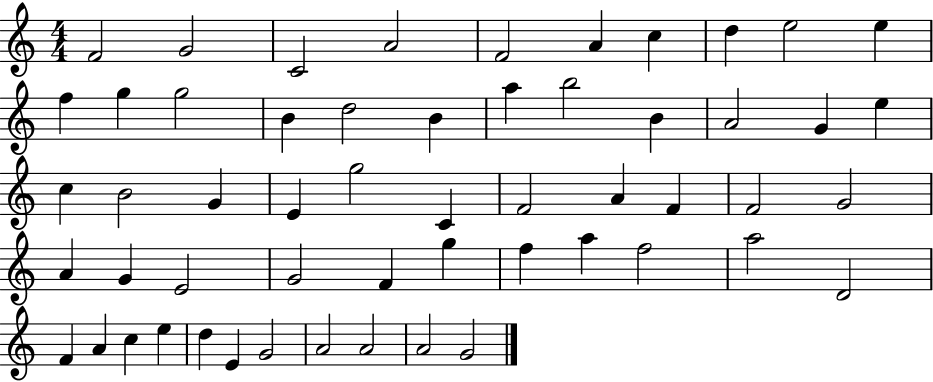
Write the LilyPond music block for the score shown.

{
  \clef treble
  \numericTimeSignature
  \time 4/4
  \key c \major
  f'2 g'2 | c'2 a'2 | f'2 a'4 c''4 | d''4 e''2 e''4 | \break f''4 g''4 g''2 | b'4 d''2 b'4 | a''4 b''2 b'4 | a'2 g'4 e''4 | \break c''4 b'2 g'4 | e'4 g''2 c'4 | f'2 a'4 f'4 | f'2 g'2 | \break a'4 g'4 e'2 | g'2 f'4 g''4 | f''4 a''4 f''2 | a''2 d'2 | \break f'4 a'4 c''4 e''4 | d''4 e'4 g'2 | a'2 a'2 | a'2 g'2 | \break \bar "|."
}